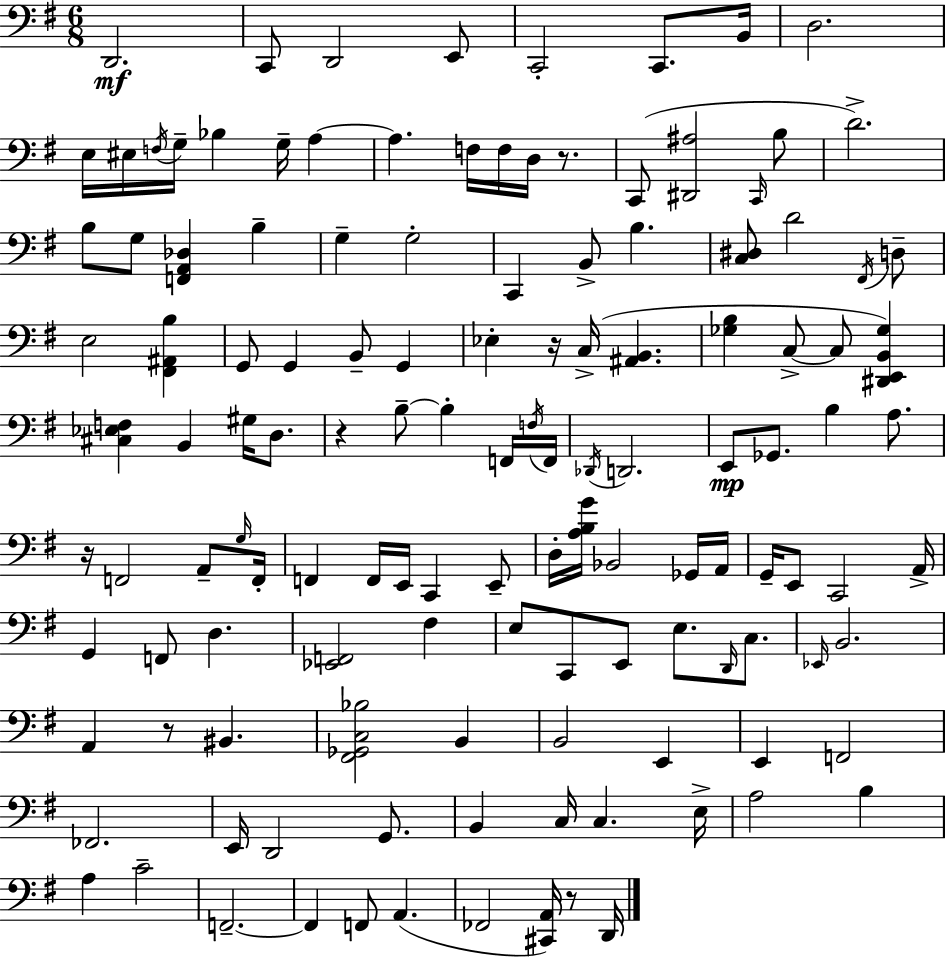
{
  \clef bass
  \numericTimeSignature
  \time 6/8
  \key g \major
  d,2.\mf | c,8 d,2 e,8 | c,2-. c,8. b,16 | d2. | \break e16 eis16 \acciaccatura { f16 } g16-- bes4 g16-- a4~ | a4. f16 f16 d16 r8. | c,8( <dis, ais>2 \grace { c,16 } b8 | d'2.->) | \break b8 g8 <f, a, des>4 b4-- | g4-- g2-. | c,4 b,8-> b4. | <c dis>8 d'2 \acciaccatura { fis,16 } d8-- | \break e2 <fis, ais, b>4 | g,8 g,4 b,8-- g,4 | ees4-. r16 c16->( <ais, b,>4. | <ges b>4 c8->~ c8 <dis, e, b, ges>4) | \break <cis ees f>4 b,4 gis16 d8. | r4 b8--~ b4-. f,16 \acciaccatura { f16 } f,16 | \acciaccatura { des,16 } d,2. | e,8\mp ges,8. b4 a8. | \break r16 f,2 a,8-- \grace { g16 } f,16-. | f,4 f,16 e,16 c,4 e,8-- | d16-. <a b g'>16 bes,2 ges,16 a,16 | g,16-- e,8 c,2 a,16-> | \break g,4 f,8 d4. | <ees, f,>2 fis4 | e8 c,8 e,8 e8. \grace { d,16 } c8. | \grace { ees,16 } b,2. | \break a,4 r8 bis,4. | <fis, ges, c bes>2 b,4 | b,2 e,4 | e,4 f,2 | \break fes,2. | e,16 d,2 g,8. | b,4 c16 c4. e16-> | a2 b4 | \break a4 c'2-- | f,2.--~ | f,4 f,8 a,4.( | fes,2 <cis, a,>16) r8 d,16 | \break \bar "|."
}